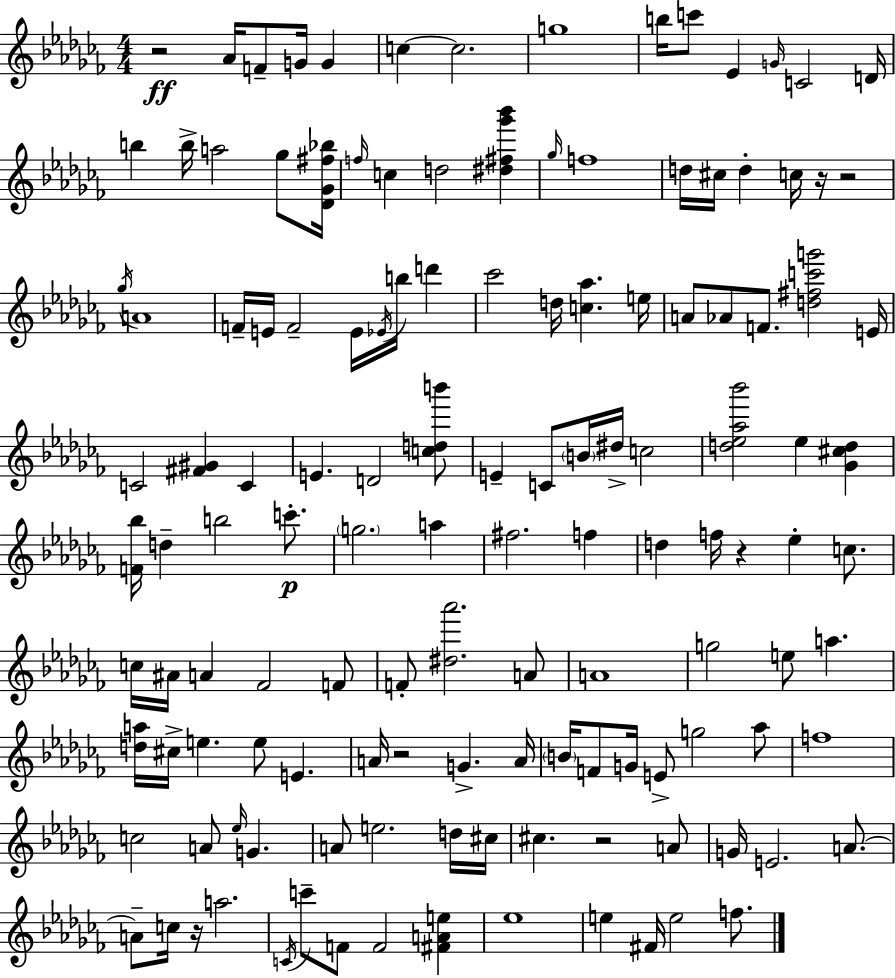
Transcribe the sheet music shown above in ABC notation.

X:1
T:
M:4/4
L:1/8
K:Abm
!ff!z4 A/2 !tenuto!=F =G/2 =G2 | =c2- =c6 | =g8 | =b/2 =c' E2 {=G/2} =C4 =D/2 |
=b2 !accent!=b/2 =a4 g [DG^f_b]/2 | {=f/2} =c2 =d4 [^d^fg'b']2 | {g/2} =f8 | =d/2 ^c/2 .=d2 =c/2 z/2 z4 |
{/g/2} =A8 | !tenuto!=F/2 =E/2 !tenuto!=F4 =E/2 {/_E/2} =b/2 =d'2 | c'4 =d/2 [=ca]3 =e/2 | =A _A =F3/2 [=d^f=c'=g']4 =E/2 |
=C4 [^F^G]2 =C2 | =E3 =D4 [=c=d=b'] | !tenuto!=E2 =C =B/2 !accent!^d/2 =c4 | [=deab']4 e2 [G^c=d]2 |
[=Fb]/2 !tenuto!=d2 =b4 !p!.=c'3/2 | =g6 =a2 | ^f6 =f2 | =d2 =f/2 z2 .e2 =c3/2 |
=c/2 ^A/2 =A2 F4 =F | .=F [^da']6 =A | =A8 | =g4 =e =a3 |
[=d=a]/2 !accent!^c/2 =e3 =e =E3 | =A/2 z4 !accent!=G3 =A/2 | =B/2 =F =G/2 !accent!=E =g4 a | =f8 |
=c4 =A {e/2} =G3 | =A =e6 =d/2 ^c/2 | ^c3 z4 =A | =G/2 =E6 =A3/2- |
!tenuto!=A =c/2 z/2 =a6 | {/=C/2} !tenuto!=c' =F =F4 [^F=A=e]2 | e8 | =e2 ^F/2 =e4 =f3/2 |]